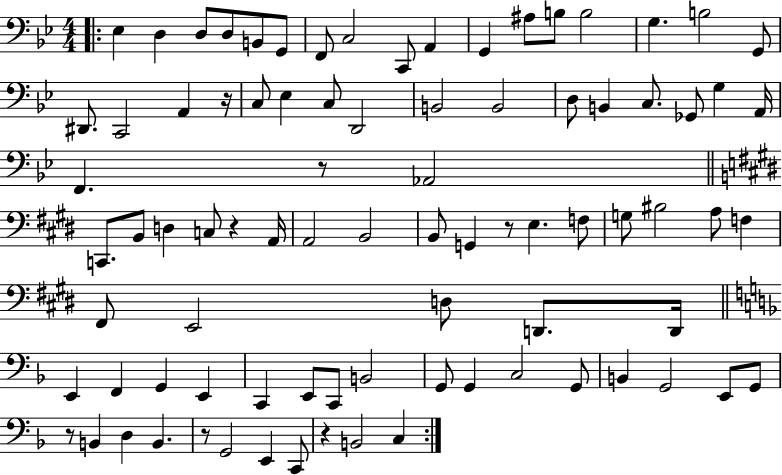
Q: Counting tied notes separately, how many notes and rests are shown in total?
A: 85